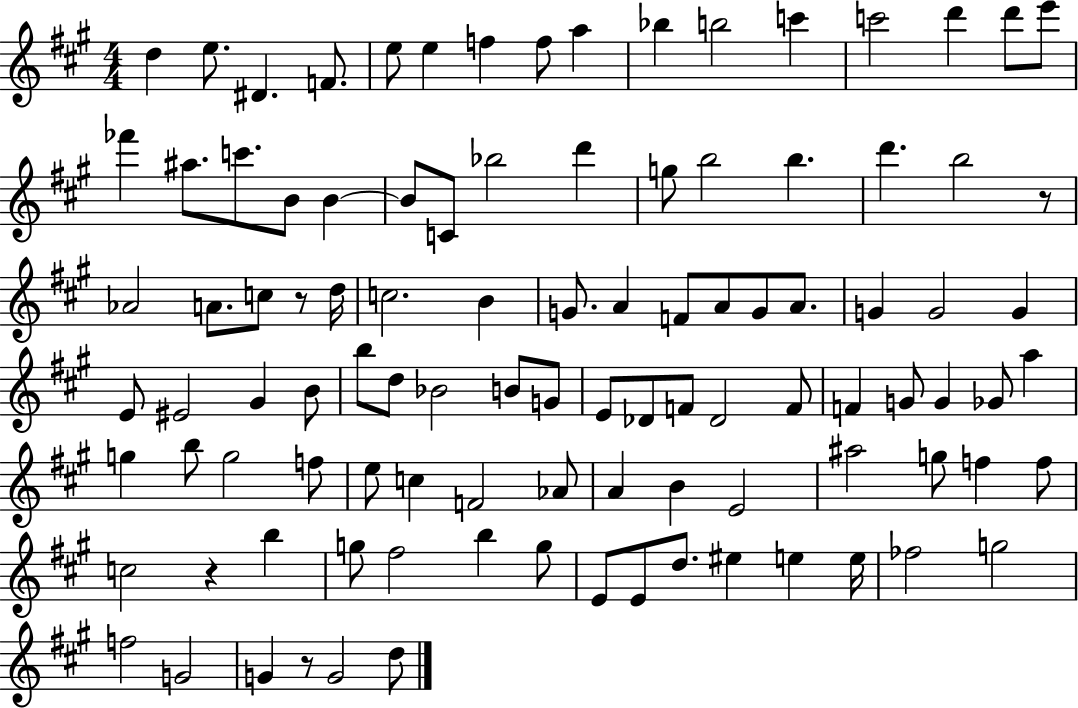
X:1
T:
M:4/4
L:1/8
K:A
d2 e3/2 ^D3 =F3/2 | e e2 =f2 =f a2 | _b2 =b4 =c'2 | =c'4 d'2 d' e' |
_f'2 ^a3/2 =c'3/2 B B2- | B =C _b4 d'2 | =g b4 b3 | d'3 b4 z |
_A4 =A3/2 =c z d/2 | =c6 B2 | =G3/2 A2 =F A =G A3/2 | =G2 =G4 =G2 |
E ^E4 G2 B | b d _B4 =B =G | E _D =F _D4 =F | =F2 =G =G2 _G a2 |
=g2 b =g4 =f | e =c2 =F4 _A | A2 B2 E4 | ^a4 =g =f2 =f |
=c4 z2 b2 | =g f4 b2 =g | E E d3/2 ^e2 =e2 =e/2 | _f4 =g4 |
=f4 =G4 | =G2 z =G4 d |]